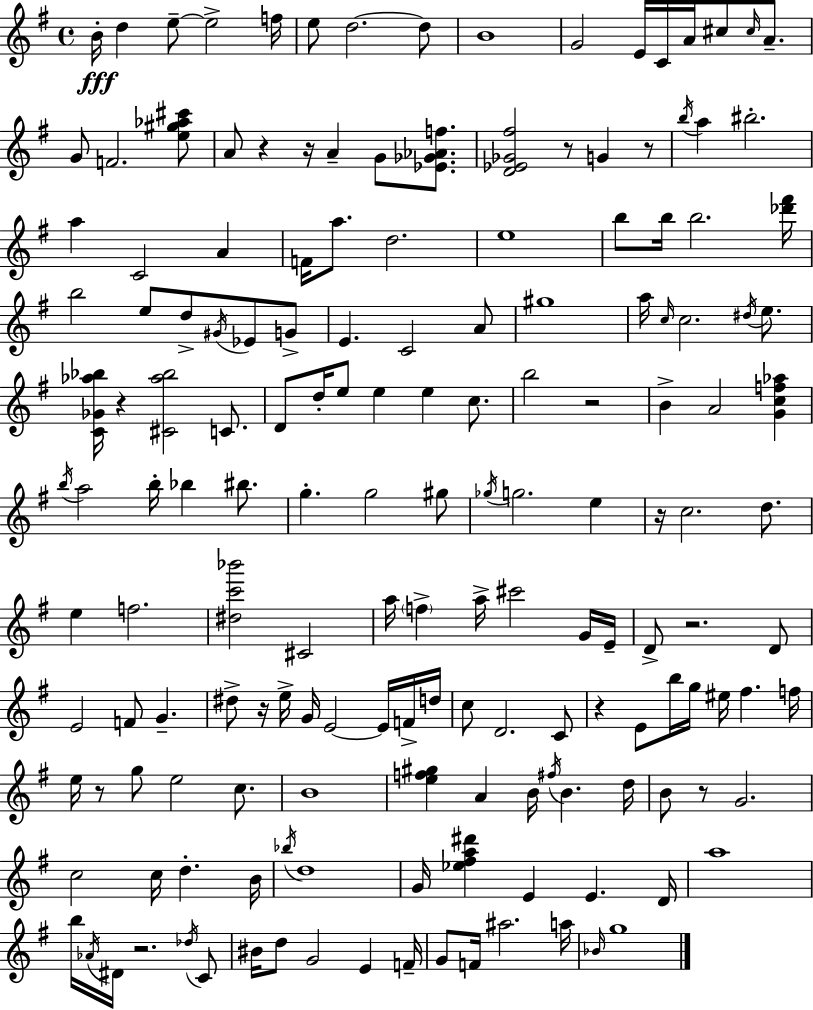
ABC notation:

X:1
T:
M:C
L:1/8
K:Em
!fff!.B/2 d2 !tenuto!e- !accent!e4 =f/2 | e d6- d | B8 | G4 E/2 C/2 A/2 ^c {^c/2} !tenuto!A3/2 |
G =F6 [e^g_a^c'] | A z2 z/2 !tenuto!A2 G [_E_G_A=f]3/2 | [D_E_Gf]4 z =G2 z | {/b/2} a2 .^b6 |
a2 C4 A2 | =F/2 a3/2 d6 | e8 | b b/2 b6 [_d'f']/2 |
b4 e !accent!d {/^G/2} _E !accent!=G | E3 C4 A | ^g8 | a/2 {c/2} c6 {/^d/2} e3/2 |
[C_G_a_b]/2 z2 [^C_a_b]4 =C3/2 | D .d/2 e e2 e2 c3/2 | b4 z4 | !accent!B2 A4 [Gc=f_a]2 |
{/b/2} a4 .b/2 _b2 ^b3/2 | .g3 g4 ^g | {/_g/2} =g6 e2 | z/2 c6 d3/2 |
e2 =f6 | [^dc'_b']4 ^C4 | a/2 !accent!=f2 !accent!a/2 ^c'4 G/2 !tenuto!E/2 | !accent!D z6 D |
E4 =F !tenuto!G3 | !accent!^d z/2 !accent!e/2 G/2 E4- E/2 !accent!=F/2 =d/2 | c D6 C | z2 E b/2 g/2 ^e/2 f3 =f/2 |
e/2 z g e4 c3/2 | B8 | [e=f^g]2 A2 B/2 {/^f/2} B3 d/2 | B z G6 |
c4 c/2 .d3 B/2 | {/_b/2} d8 | G/2 [_efa^d']2 =E2 =E3 =D/2 | a8 |
b/2 {/_A/2} ^D/2 z6 {/_d/2} C | ^B/2 d G4 E2 !tenuto!=F/2 | G =F/2 ^a6 =a/2 | {_B/2} g8 |]